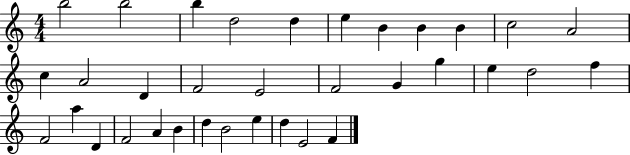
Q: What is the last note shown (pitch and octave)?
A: F4